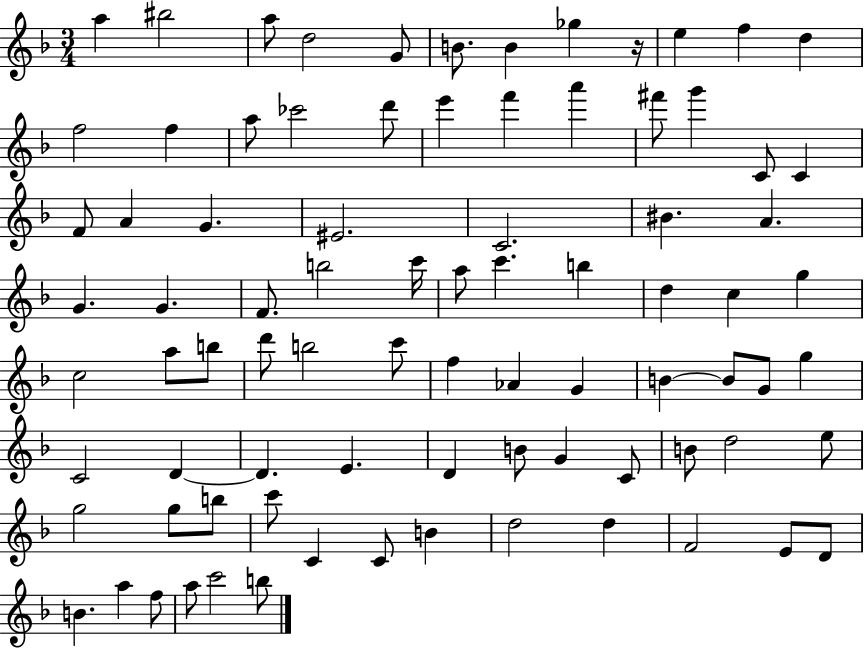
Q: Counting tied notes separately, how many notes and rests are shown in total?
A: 84